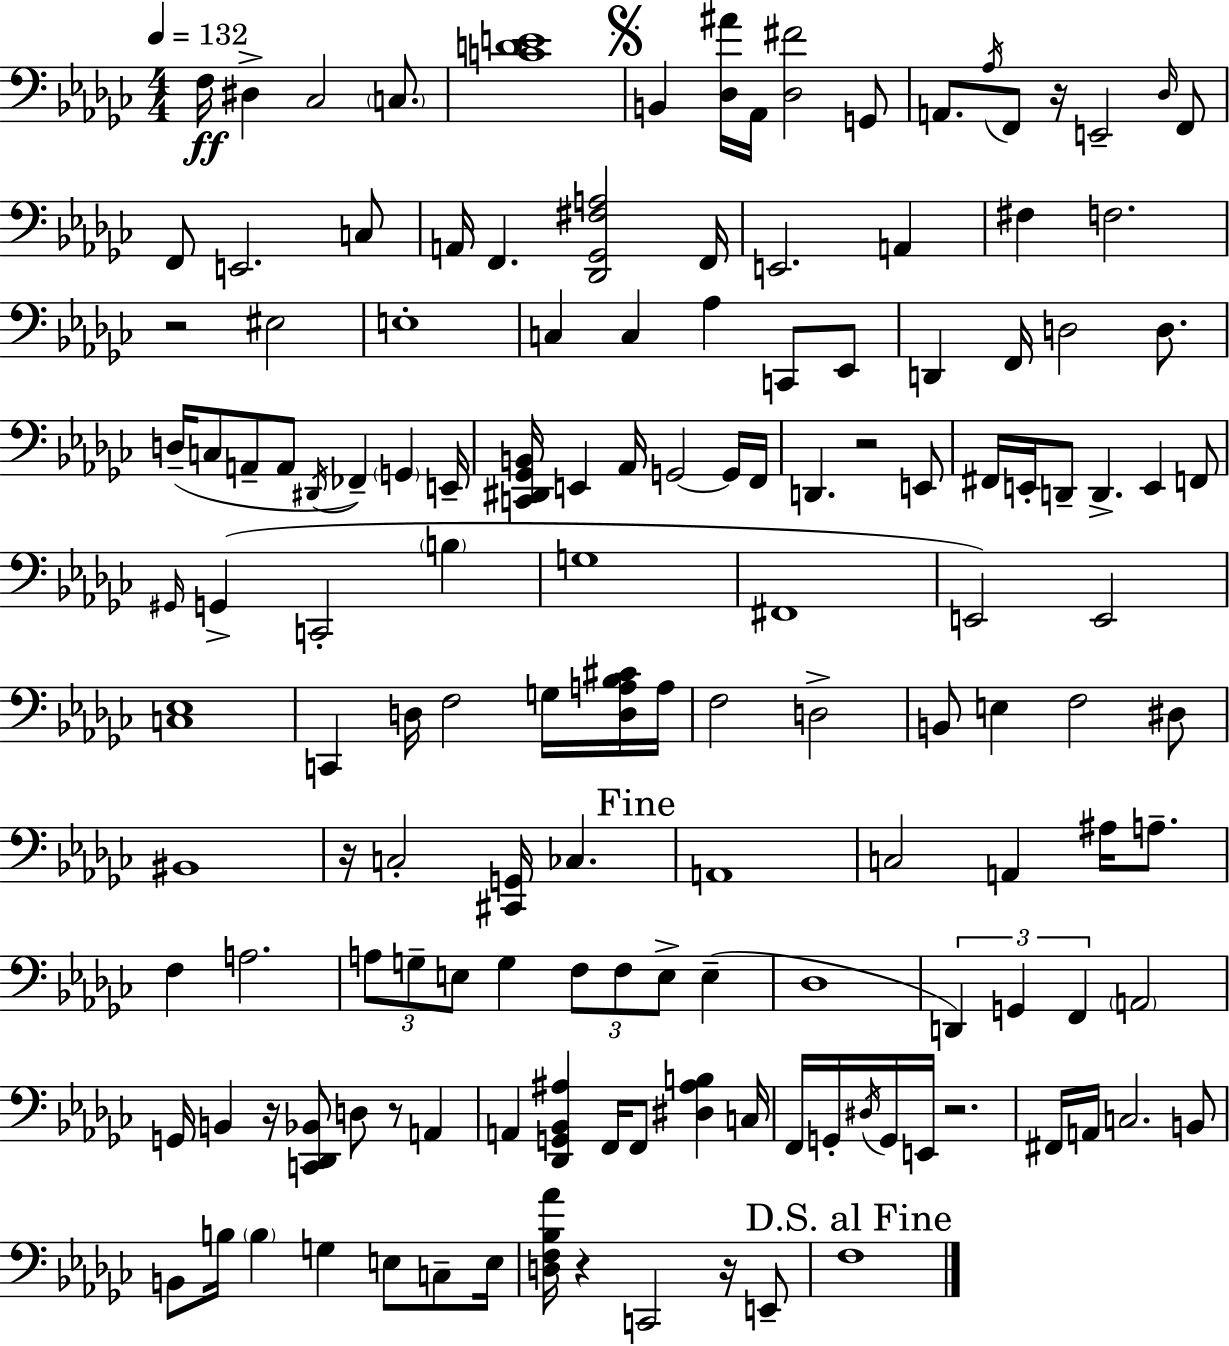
F3/s D#3/q Cb3/h C3/e. [C4,D4,E4]/w B2/q [Db3,A#4]/s Ab2/s [Db3,F#4]/h G2/e A2/e. {Ab3/s} F2/e R/s E2/h {Db3/s} F2/e F2/e E2/h. C3/e A2/s F2/q. [Db2,Gb2,F#3,A3]/h F2/s E2/h. A2/q F#3/q F3/h. R/h E#3/h E3/w C3/q C3/q Ab3/q C2/e Eb2/e D2/q F2/s D3/h D3/e. D3/s C3/e A2/e A2/e {D#2/s} Fb2/q G2/q E2/s [C2,D#2,Gb2,B2]/s E2/q Ab2/s G2/h G2/s F2/s D2/q. R/h E2/e F#2/s E2/s D2/e D2/q. E2/q F2/e {G#2/s} G2/q C2/h B3/q G3/w F#2/w E2/h E2/h [C3,Eb3]/w C2/q D3/s F3/h G3/s [D3,A3,Bb3,C#4]/s A3/s F3/h D3/h B2/e E3/q F3/h D#3/e B#2/w R/s C3/h [C#2,G2]/s Cb3/q. A2/w C3/h A2/q A#3/s A3/e. F3/q A3/h. 3(A3/e G3/e E3/e) G3/q 3(F3/e F3/e E3/e) E3/q Db3/w 3(D2/q G2/q F2/q) A2/h G2/s B2/q R/s [C2,Db2,Bb2]/e D3/e R/e A2/q A2/q [Db2,G2,Bb2,A#3]/q F2/s F2/e [D#3,A#3,B3]/q C3/s F2/s G2/s {D#3/s} G2/s E2/s R/h. F#2/s A2/s C3/h. B2/e B2/e B3/s B3/q G3/q E3/e C3/e E3/s [D3,F3,Bb3,Ab4]/s R/q C2/h R/s E2/e F3/w